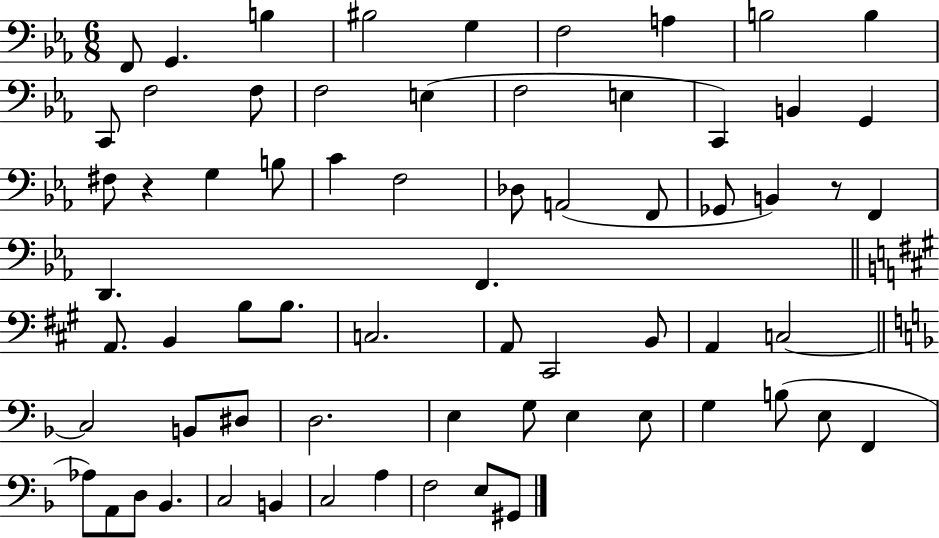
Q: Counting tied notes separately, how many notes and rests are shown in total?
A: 67